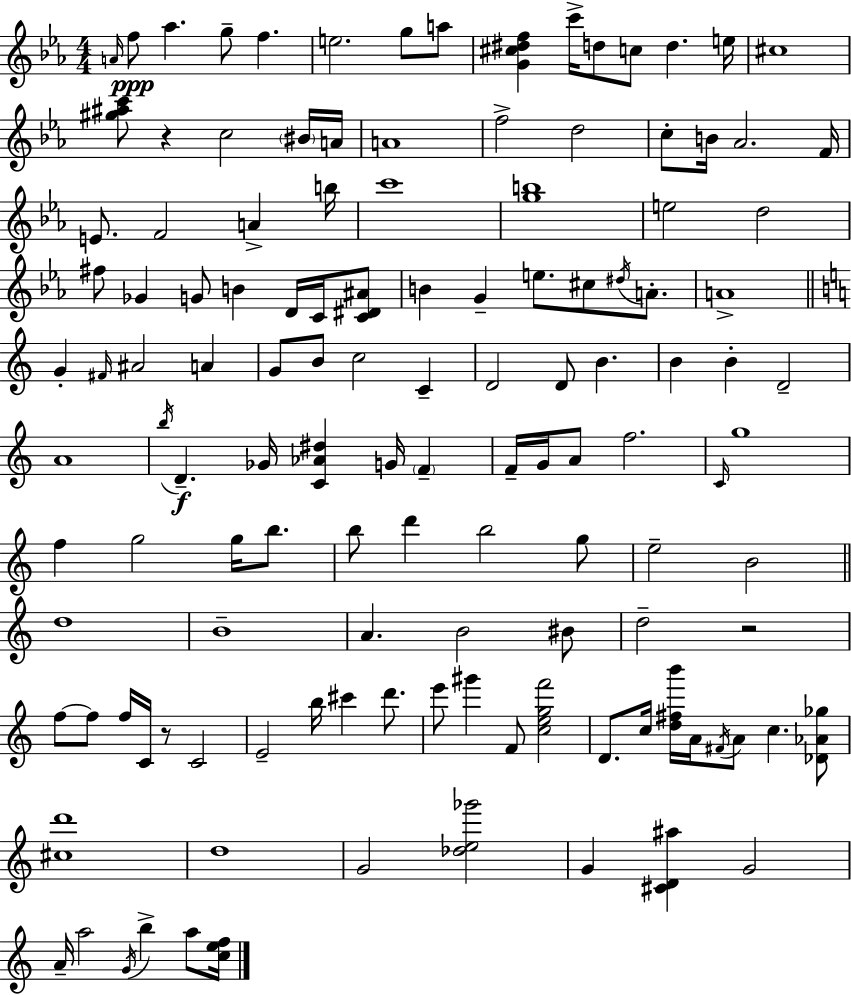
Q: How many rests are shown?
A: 3